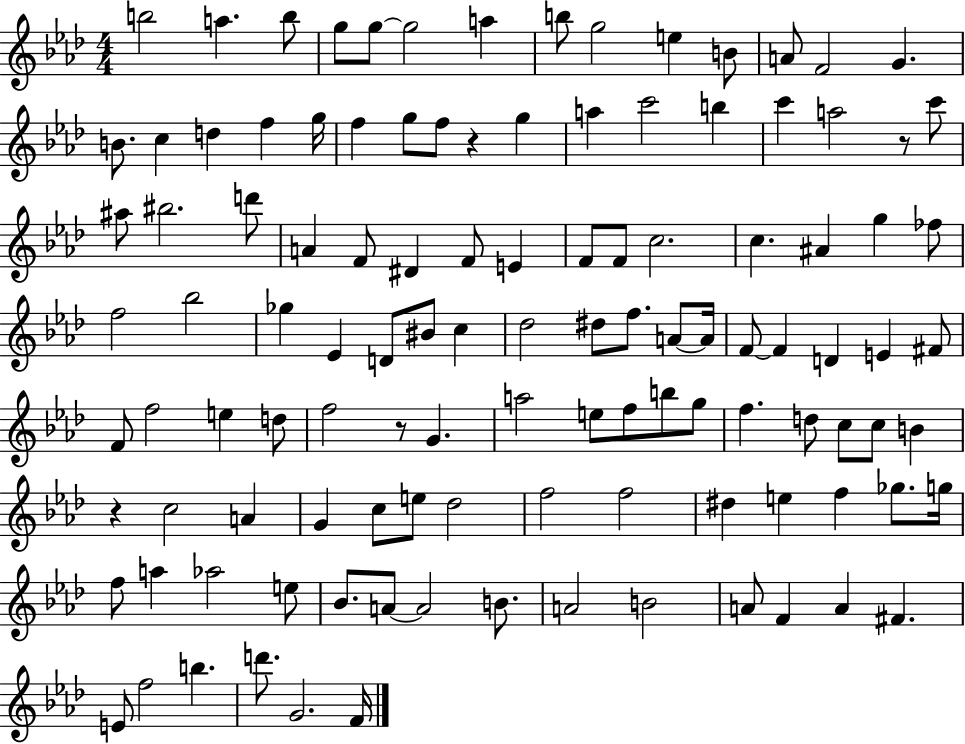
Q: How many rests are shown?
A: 4